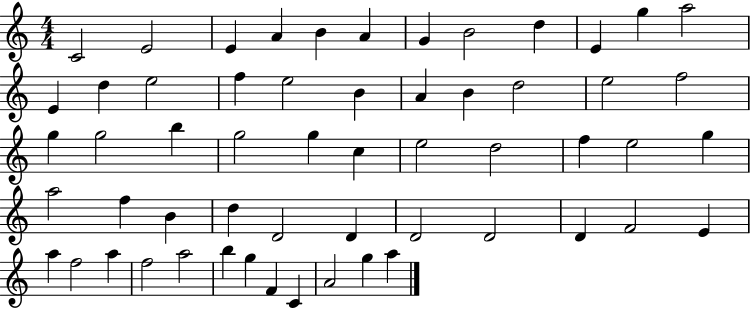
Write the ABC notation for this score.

X:1
T:
M:4/4
L:1/8
K:C
C4 E4 | E2 A2 B2 A2 | G2 B4 d2 | E2 g2 a4 |
E2 d2 e4 | f2 e4 B2 | A2 B2 d4 | e4 f4 |
g2 g4 b2 | g4 g2 c2 | e4 d4 | f2 e4 g2 |
a4 f2 B2 | d2 D4 D2 | D4 D4 | D2 F4 E2 |
a2 f4 a2 | f4 a4 | b2 g2 F2 C2 | A4 g2 a2 |]